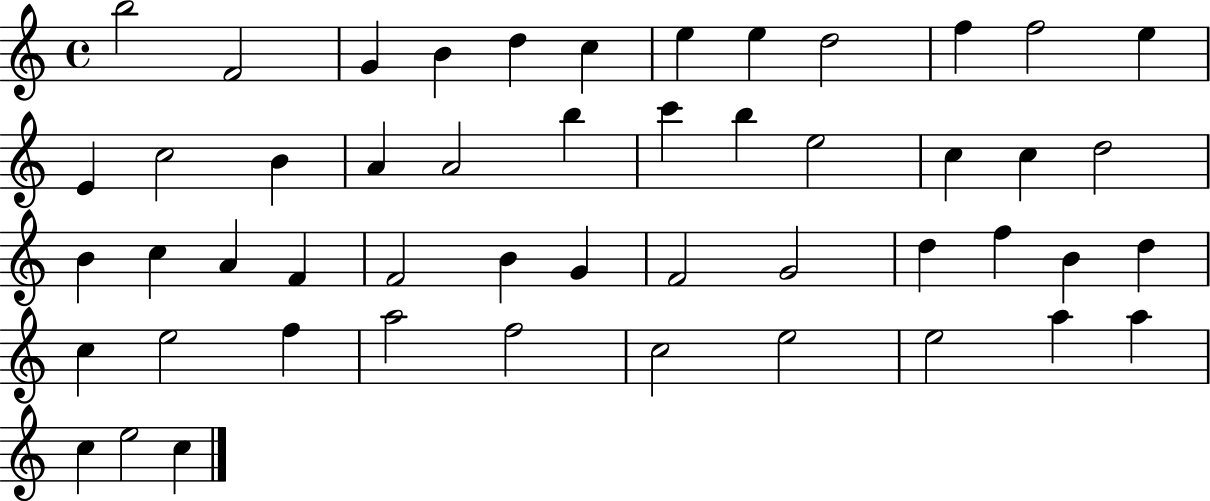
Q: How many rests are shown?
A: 0